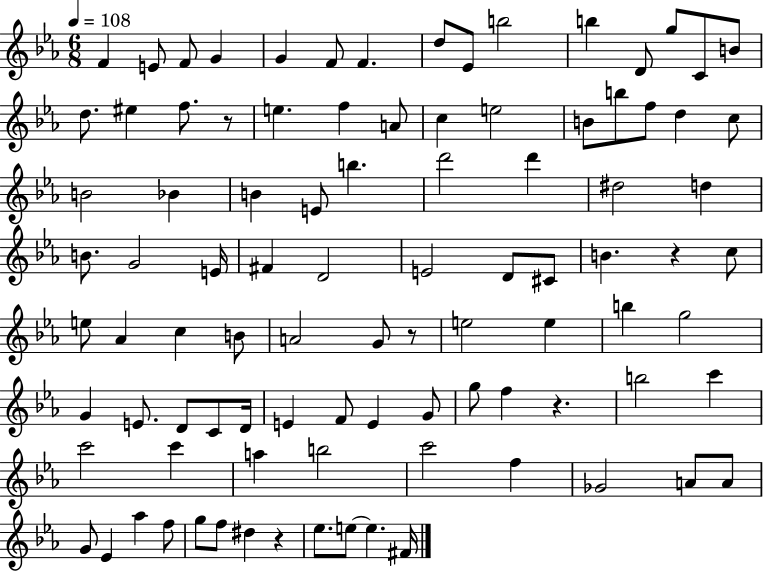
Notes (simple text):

F4/q E4/e F4/e G4/q G4/q F4/e F4/q. D5/e Eb4/e B5/h B5/q D4/e G5/e C4/e B4/e D5/e. E#5/q F5/e. R/e E5/q. F5/q A4/e C5/q E5/h B4/e B5/e F5/e D5/q C5/e B4/h Bb4/q B4/q E4/e B5/q. D6/h D6/q D#5/h D5/q B4/e. G4/h E4/s F#4/q D4/h E4/h D4/e C#4/e B4/q. R/q C5/e E5/e Ab4/q C5/q B4/e A4/h G4/e R/e E5/h E5/q B5/q G5/h G4/q E4/e. D4/e C4/e D4/s E4/q F4/e E4/q G4/e G5/e F5/q R/q. B5/h C6/q C6/h C6/q A5/q B5/h C6/h F5/q Gb4/h A4/e A4/e G4/e Eb4/q Ab5/q F5/e G5/e F5/e D#5/q R/q Eb5/e. E5/e E5/q. F#4/s